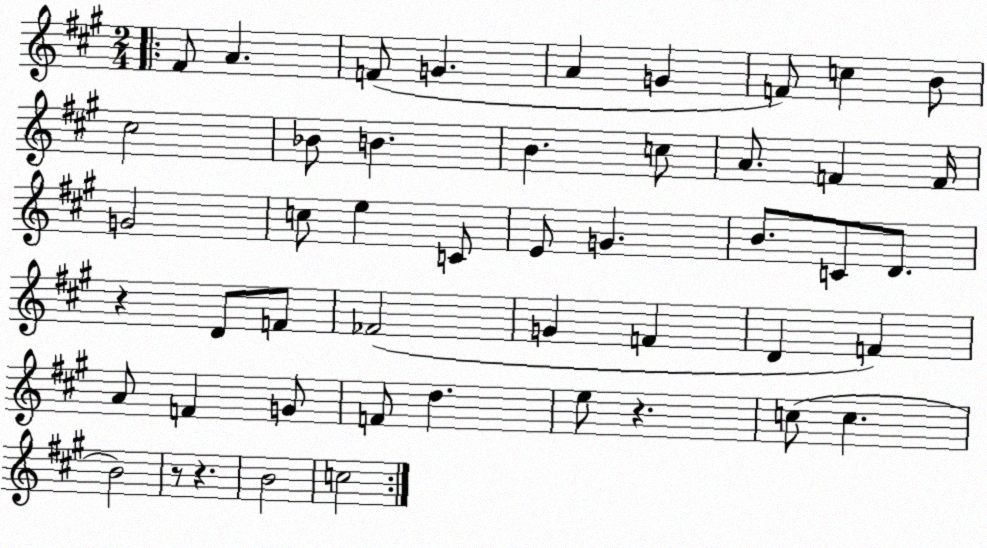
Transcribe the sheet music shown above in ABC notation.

X:1
T:
M:2/4
L:1/8
K:A
|: F A3 | (=F =G3 | A2 =G2 | =F) =c2 B |
c4 | _B =B3 | B3 =c | A3/2 =F2 =F/2 |
=G4 | =c e2 =C | E =G3 | B3/2 =C D3/2 |
z2 D =F | (_F4 | =G2 =F2 | D2 =F2) |
A =F2 =G | =F d3 | e z3 | (=c =c3 |
B4) | z z3 | B4 | =c4 :|